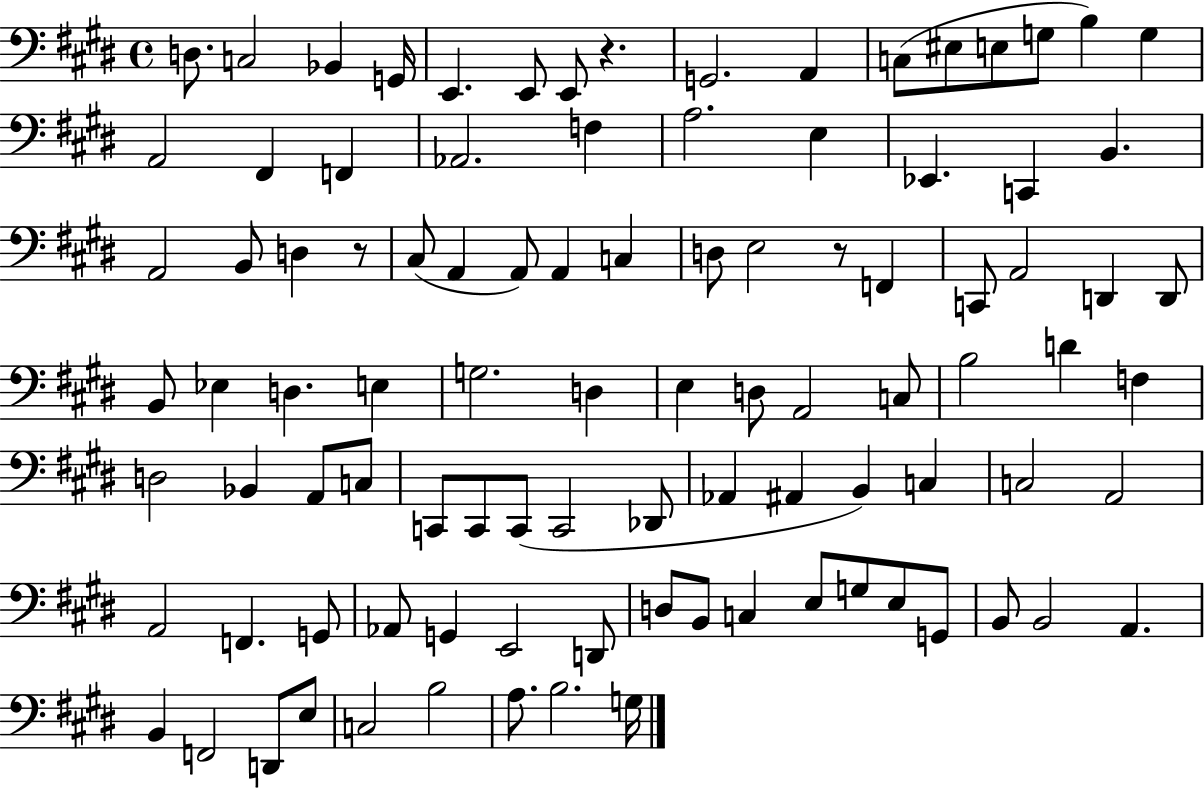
X:1
T:
M:C
L:1/8
K:E clef=bass
=D,3/2 =C,4 _B,,2 =G,,/2 | E,,3 E,, E,, z3 | =G,,6 A,,2 | (=C, ^E, =E, =G, B,2) =G,2 |
A,,4 F,,2 =F,,2 | _A,,6 =F,2 | A,6 E,2 | _E,,3 =C,,2 B,,3 |
A,,4 B,, =D,2 z | (C, A,,2 A,,) A,,2 =C,2 | =D, E,4 z =F,,2 | =C,, A,,4 =D,,2 =D,, |
B,, _E,2 =D,3 =E,2 | =G,6 =D,2 | E,2 =D, A,,4 =C, | B,4 =D2 =F,2 |
=D,4 _B,,2 A,, =C, | =C,, =C,, (=C,, =C,,4 _D,, | _A,,2 ^A,,2 B,,2) =C,2 | =C,4 A,,4 |
A,,4 =F,,3 =G,, | _A,, =G,,2 E,,4 =D,, | =D, B,, =C,2 E, =G, E, =G,, | B,, B,,4 A,,3 |
B,,2 =F,,4 =D,, E, | =C,4 B,4 | A,3/2 B,6 =G,/2 |]